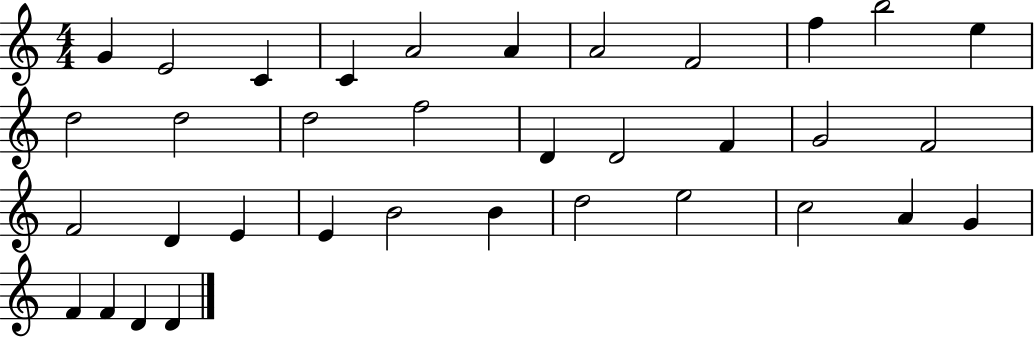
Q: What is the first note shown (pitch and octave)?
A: G4